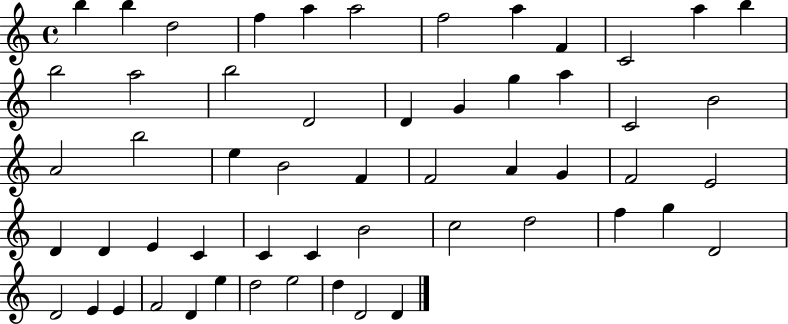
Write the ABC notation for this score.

X:1
T:
M:C
L:1/8
K:C
b2 b2 d4 | f2 a2 a4 | f4 a2 F2 | C4 a2 b2 |
b4 a4 | b4 D4 | D2 G2 g2 a2 | C4 B4 |
A4 b4 | e2 B4 F2 | F4 A2 G2 | F4 E4 |
D2 D2 E2 C2 | C2 C2 B4 | c4 d4 | f2 g2 D4 |
D4 E2 E2 | F4 D2 e2 | d4 e4 | d2 D4 D2 |]